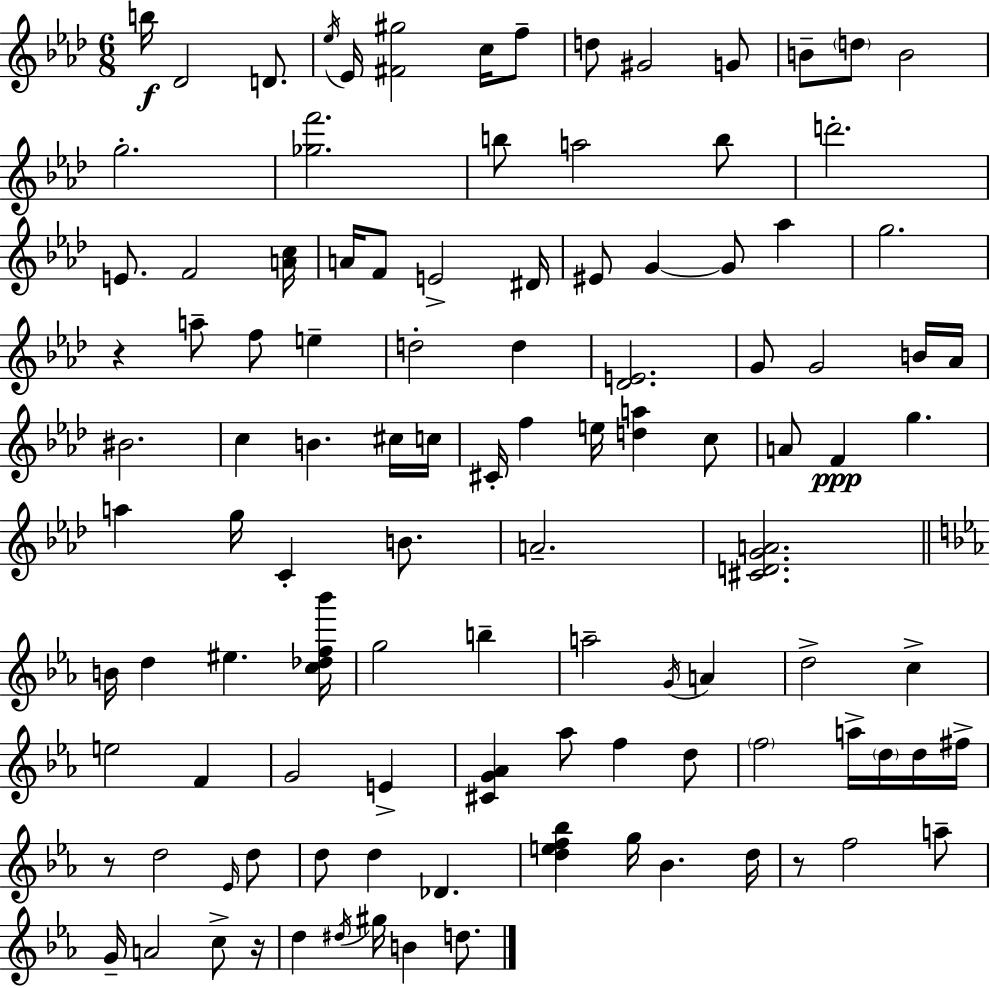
B5/s Db4/h D4/e. {Eb5/s} Eb4/s [F#4,G#5]/h C5/s F5/e D5/e G#4/h G4/e B4/e D5/e B4/h G5/h. [Gb5,F6]/h. B5/e A5/h B5/e D6/h. E4/e. F4/h [A4,C5]/s A4/s F4/e E4/h D#4/s E#4/e G4/q G4/e Ab5/q G5/h. R/q A5/e F5/e E5/q D5/h D5/q [Db4,E4]/h. G4/e G4/h B4/s Ab4/s B#4/h. C5/q B4/q. C#5/s C5/s C#4/s F5/q E5/s [D5,A5]/q C5/e A4/e F4/q G5/q. A5/q G5/s C4/q B4/e. A4/h. [C#4,D4,G4,A4]/h. B4/s D5/q E#5/q. [C5,Db5,F5,Bb6]/s G5/h B5/q A5/h {G4/s} A4/q D5/h C5/q E5/h F4/q G4/h E4/q [C#4,G4,Ab4]/q Ab5/e F5/q D5/e F5/h A5/s D5/s D5/s F#5/s R/e D5/h {Eb4/s} D5/e D5/e D5/q Db4/q. [D5,E5,F5,Bb5]/q G5/s Bb4/q. D5/s R/e F5/h A5/e G4/s A4/h C5/e R/s D5/q {D#5/s} G#5/s B4/q D5/e.